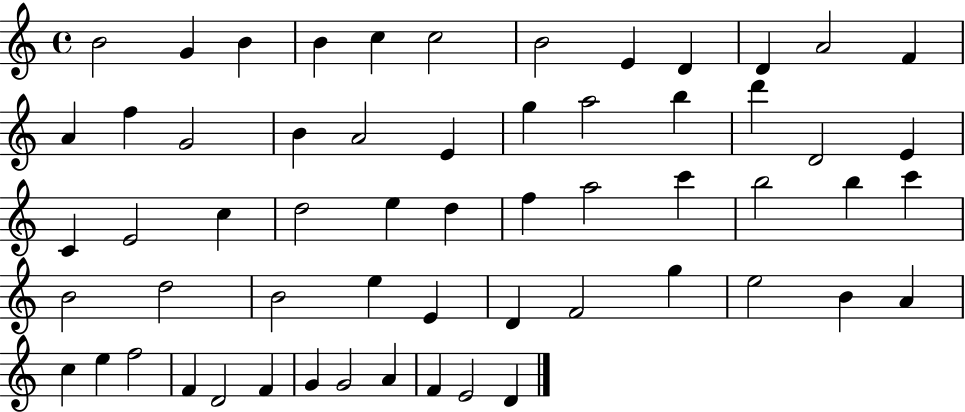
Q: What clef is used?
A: treble